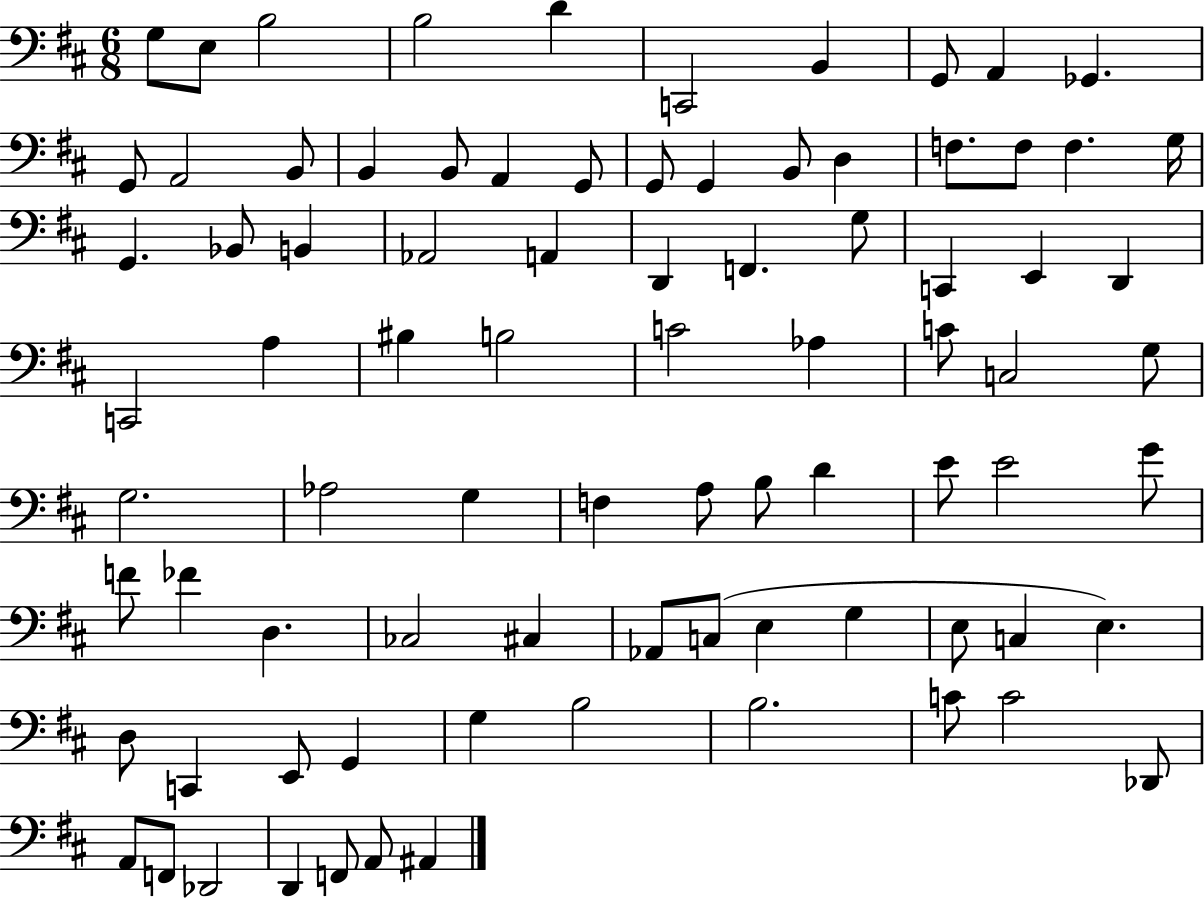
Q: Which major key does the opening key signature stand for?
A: D major